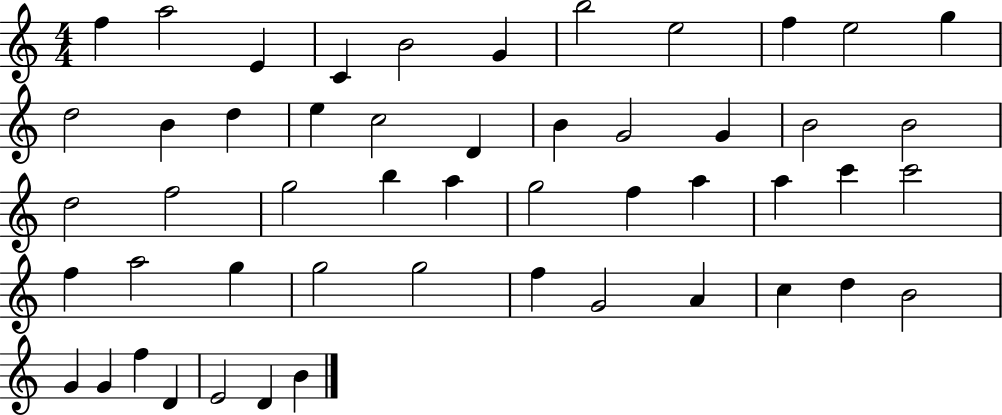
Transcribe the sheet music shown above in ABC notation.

X:1
T:
M:4/4
L:1/8
K:C
f2 a4 E2 | C2 B4 G2 | b4 e4 | f2 e4 g2 |
d4 B2 d2 | e2 c4 D2 | B2 G4 G2 | B4 B4 |
d4 f4 | g4 b2 a2 | g4 f2 a2 | a2 c'2 c'4 |
f2 a4 g2 | g4 g4 | f2 G4 A2 | c2 d2 B4 |
G2 G2 f2 D2 | E4 D2 B2 |]